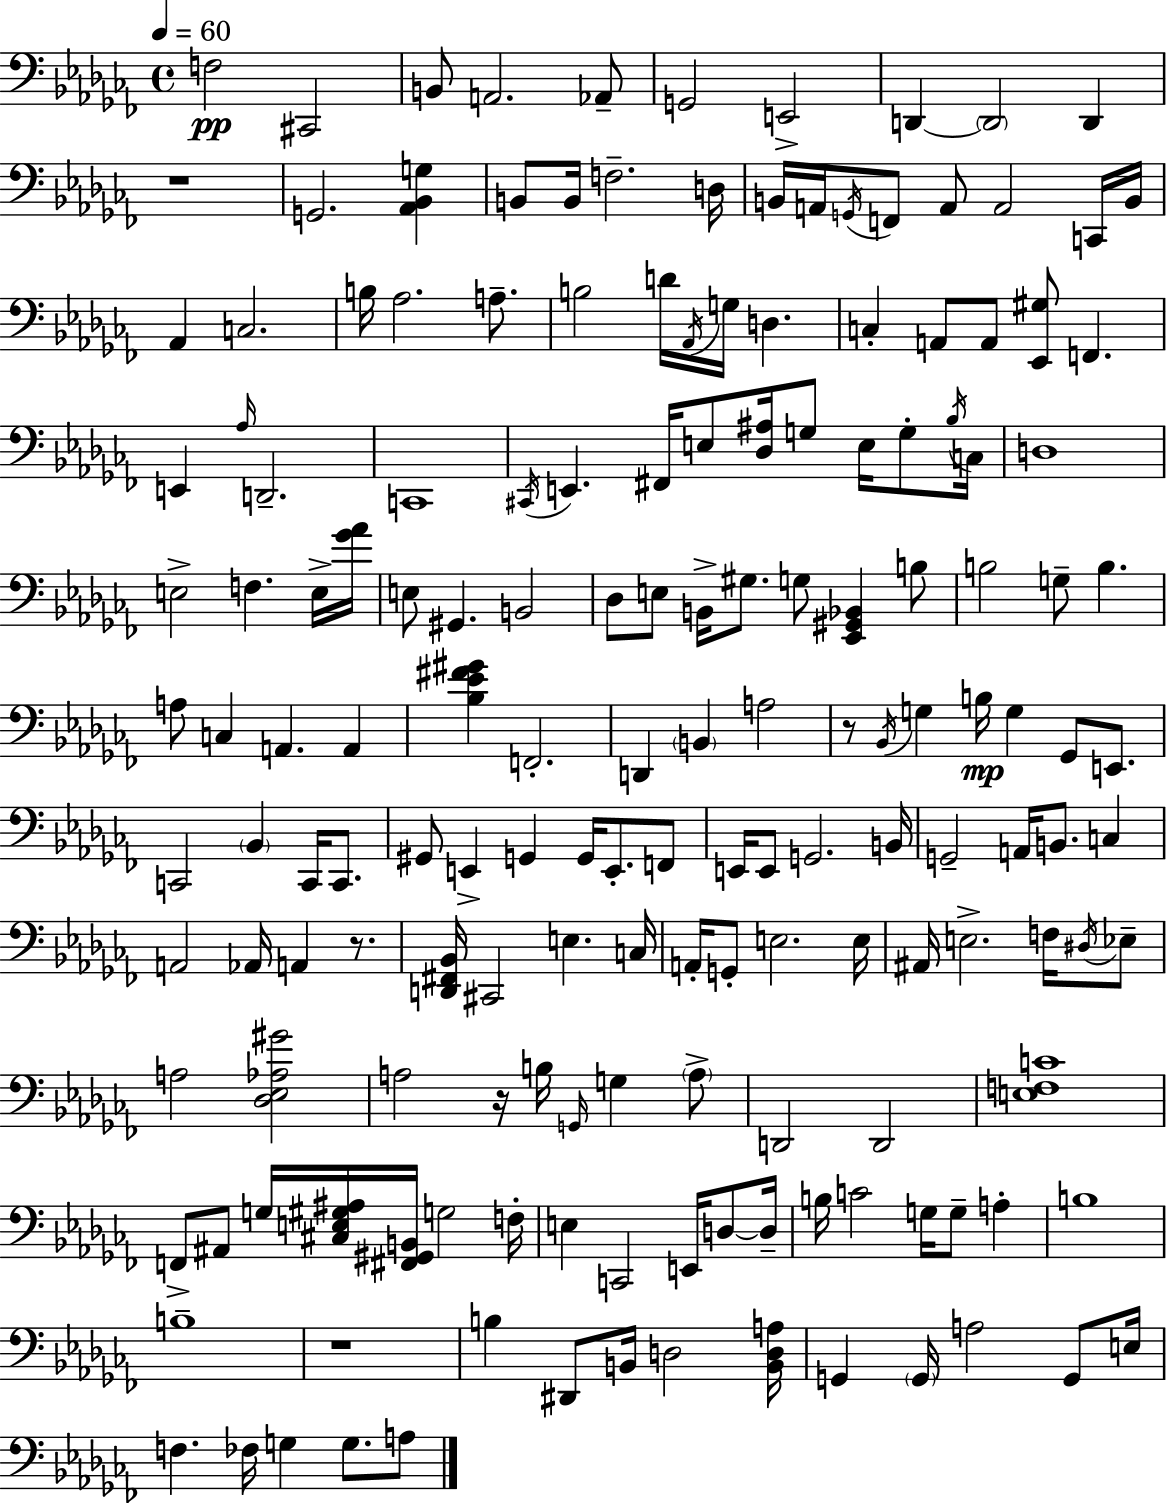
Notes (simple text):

F3/h C#2/h B2/e A2/h. Ab2/e G2/h E2/h D2/q D2/h D2/q R/w G2/h. [Ab2,Bb2,G3]/q B2/e B2/s F3/h. D3/s B2/s A2/s {G2/s} F2/e A2/e A2/h C2/s B2/s Ab2/q C3/h. B3/s Ab3/h. A3/e. B3/h D4/s {Ab2/s} G3/s D3/q. C3/q A2/e A2/e [Eb2,G#3]/e F2/q. E2/q {Ab3/s} D2/h. C2/w {C#2/s} E2/q. F#2/s E3/e [Db3,A#3]/s G3/e E3/s G3/e {Bb3/s} C3/s D3/w E3/h F3/q. E3/s [Gb4,Ab4]/s E3/e G#2/q. B2/h Db3/e E3/e B2/s G#3/e. G3/e [Eb2,G#2,Bb2]/q B3/e B3/h G3/e B3/q. A3/e C3/q A2/q. A2/q [Bb3,Eb4,F#4,G#4]/q F2/h. D2/q B2/q A3/h R/e {Bb2/s} G3/q B3/s G3/q Gb2/e E2/e. C2/h Bb2/q C2/s C2/e. G#2/e E2/q G2/q G2/s E2/e. F2/e E2/s E2/e G2/h. B2/s G2/h A2/s B2/e. C3/q A2/h Ab2/s A2/q R/e. [D2,F#2,Bb2]/s C#2/h E3/q. C3/s A2/s G2/e E3/h. E3/s A#2/s E3/h. F3/s {D#3/s} Eb3/e A3/h [Db3,Eb3,Ab3,G#4]/h A3/h R/s B3/s {G2/s} G3/q A3/e D2/h D2/h [E3,F3,C4]/w F2/e A#2/e G3/s [C#3,E3,G#3,A#3]/s [F#2,G#2,B2]/s G3/h F3/s E3/q C2/h E2/s D3/e D3/s B3/s C4/h G3/s G3/e A3/q B3/w B3/w R/w B3/q D#2/e B2/s D3/h [B2,D3,A3]/s G2/q G2/s A3/h G2/e E3/s F3/q. Fb3/s G3/q G3/e. A3/e